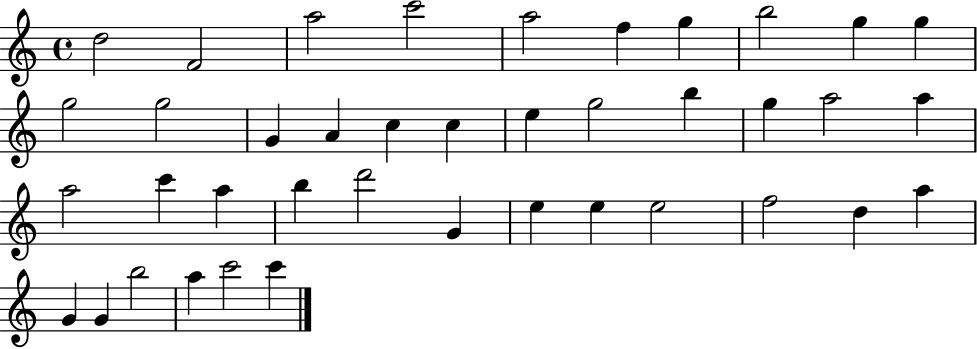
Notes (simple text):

D5/h F4/h A5/h C6/h A5/h F5/q G5/q B5/h G5/q G5/q G5/h G5/h G4/q A4/q C5/q C5/q E5/q G5/h B5/q G5/q A5/h A5/q A5/h C6/q A5/q B5/q D6/h G4/q E5/q E5/q E5/h F5/h D5/q A5/q G4/q G4/q B5/h A5/q C6/h C6/q